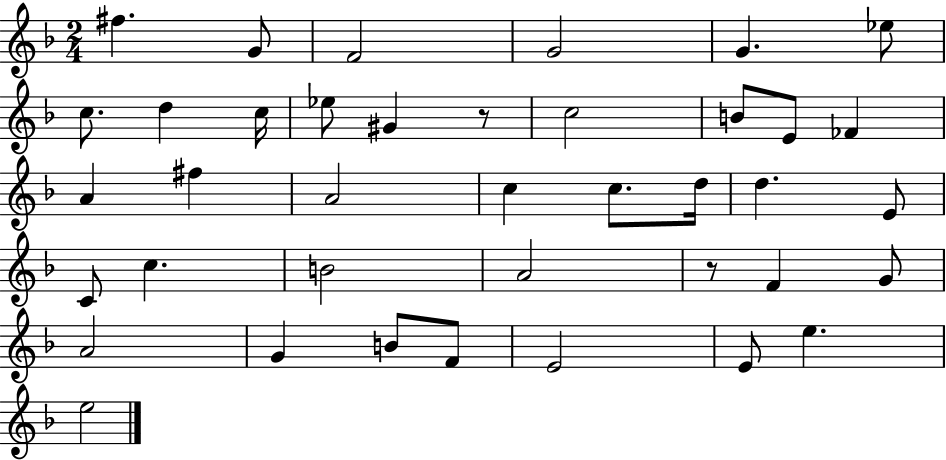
F#5/q. G4/e F4/h G4/h G4/q. Eb5/e C5/e. D5/q C5/s Eb5/e G#4/q R/e C5/h B4/e E4/e Fb4/q A4/q F#5/q A4/h C5/q C5/e. D5/s D5/q. E4/e C4/e C5/q. B4/h A4/h R/e F4/q G4/e A4/h G4/q B4/e F4/e E4/h E4/e E5/q. E5/h